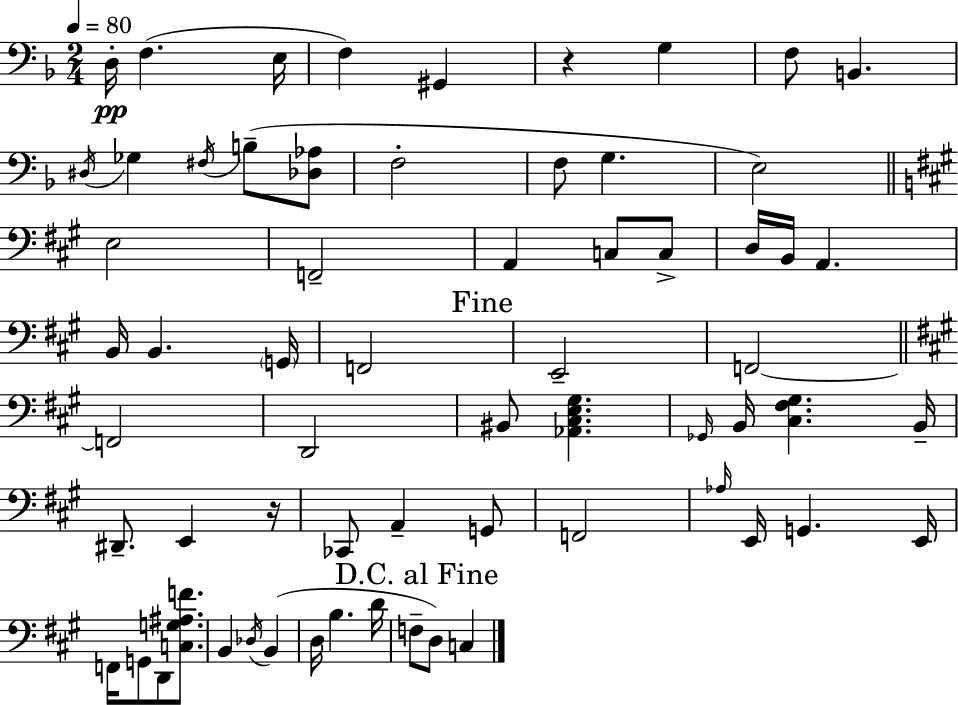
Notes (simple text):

D3/s F3/q. E3/s F3/q G#2/q R/q G3/q F3/e B2/q. {D#3/s} Gb3/q {F#3/s} B3/e [Db3,Ab3]/e F3/h F3/e G3/q. E3/h E3/h F2/h A2/q C3/e C3/e D3/s B2/s A2/q. B2/s B2/q. G2/s F2/h E2/h F2/h F2/h D2/h B#2/e [Ab2,C#3,E3,G#3]/q. {Gb2/s} B2/s [C#3,F#3,G#3]/q. B2/s D#2/e. E2/q R/s Cb2/e A2/q G2/e F2/h {Ab3/s} E2/s G2/q. E2/s F2/s G2/e D2/e [C3,G3,A#3,F4]/e. B2/q {Db3/s} B2/q D3/s B3/q. D4/s F3/e D3/e C3/q